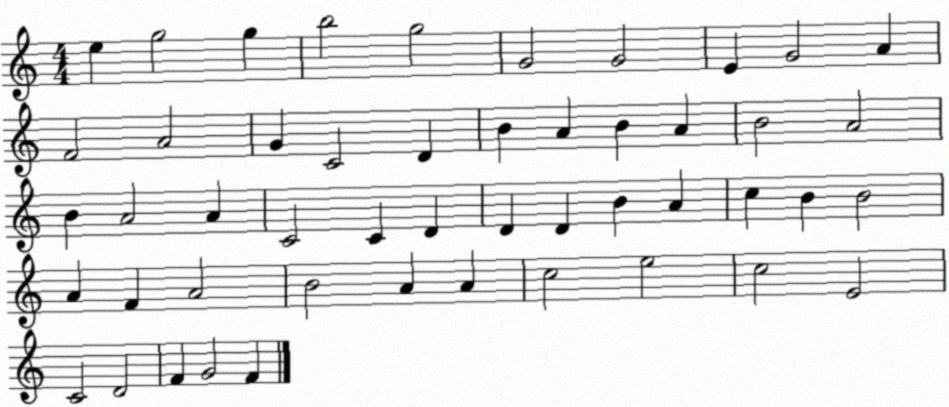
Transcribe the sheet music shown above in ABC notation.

X:1
T:
M:4/4
L:1/8
K:C
e2 g4 g2 | b4 g4 | G4 G4 | E2 G4 A2 |
F4 A4 | G2 C4 D2 | B2 A2 B2 A2 | B4 A4 |
B2 A4 A2 | C4 C2 D2 | D2 D2 B2 A2 | c2 B2 B4 |
A2 F2 A4 | B4 A2 A2 | c4 e4 | c4 E4 |
C4 D4 | F2 G4 F2 |]